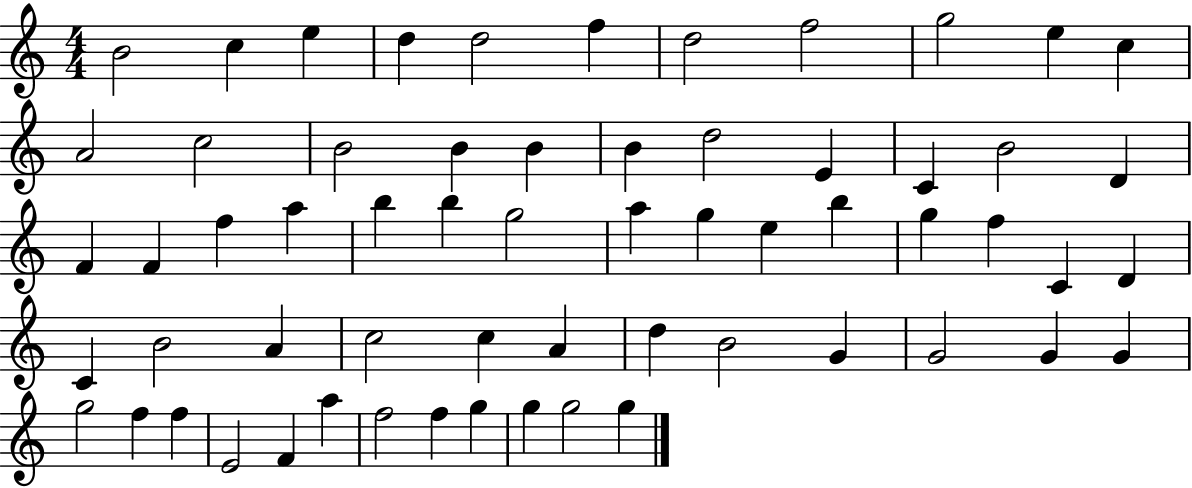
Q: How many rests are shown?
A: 0